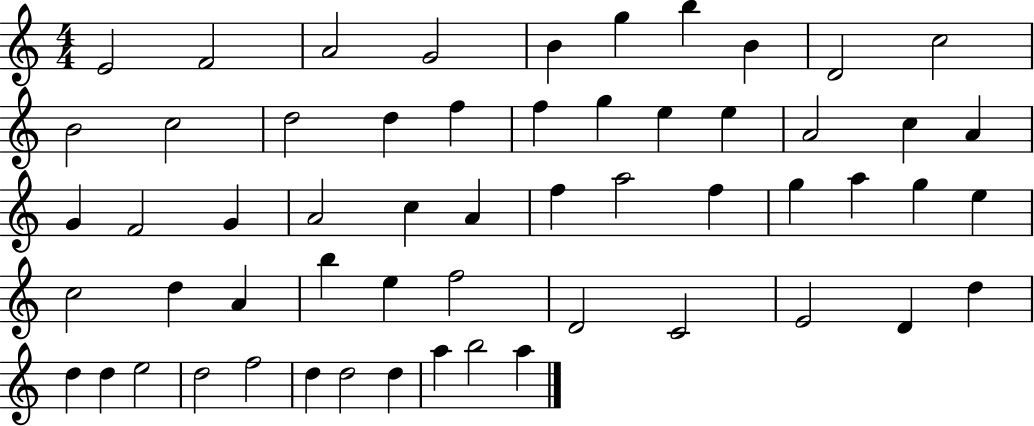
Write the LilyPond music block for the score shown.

{
  \clef treble
  \numericTimeSignature
  \time 4/4
  \key c \major
  e'2 f'2 | a'2 g'2 | b'4 g''4 b''4 b'4 | d'2 c''2 | \break b'2 c''2 | d''2 d''4 f''4 | f''4 g''4 e''4 e''4 | a'2 c''4 a'4 | \break g'4 f'2 g'4 | a'2 c''4 a'4 | f''4 a''2 f''4 | g''4 a''4 g''4 e''4 | \break c''2 d''4 a'4 | b''4 e''4 f''2 | d'2 c'2 | e'2 d'4 d''4 | \break d''4 d''4 e''2 | d''2 f''2 | d''4 d''2 d''4 | a''4 b''2 a''4 | \break \bar "|."
}